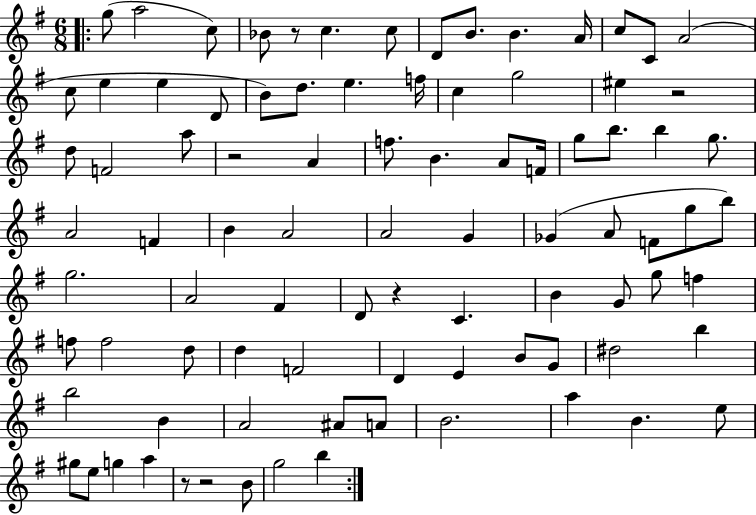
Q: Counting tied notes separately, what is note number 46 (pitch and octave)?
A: G5